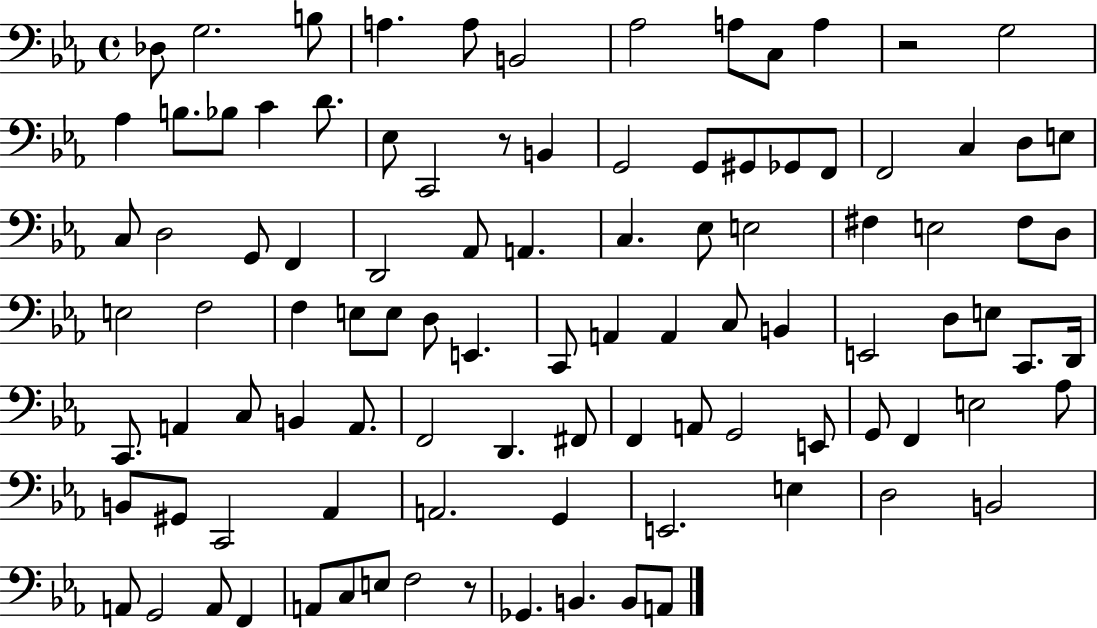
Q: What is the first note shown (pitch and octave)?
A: Db3